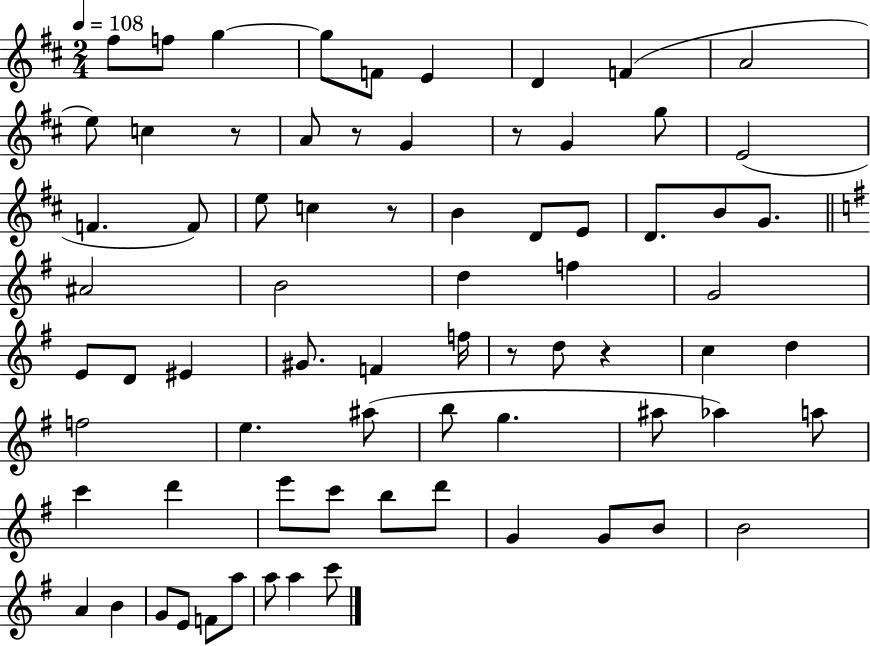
F#5/e F5/e G5/q G5/e F4/e E4/q D4/q F4/q A4/h E5/e C5/q R/e A4/e R/e G4/q R/e G4/q G5/e E4/h F4/q. F4/e E5/e C5/q R/e B4/q D4/e E4/e D4/e. B4/e G4/e. A#4/h B4/h D5/q F5/q G4/h E4/e D4/e E#4/q G#4/e. F4/q F5/s R/e D5/e R/q C5/q D5/q F5/h E5/q. A#5/e B5/e G5/q. A#5/e Ab5/q A5/e C6/q D6/q E6/e C6/e B5/e D6/e G4/q G4/e B4/e B4/h A4/q B4/q G4/e E4/e F4/e A5/e A5/e A5/q C6/e